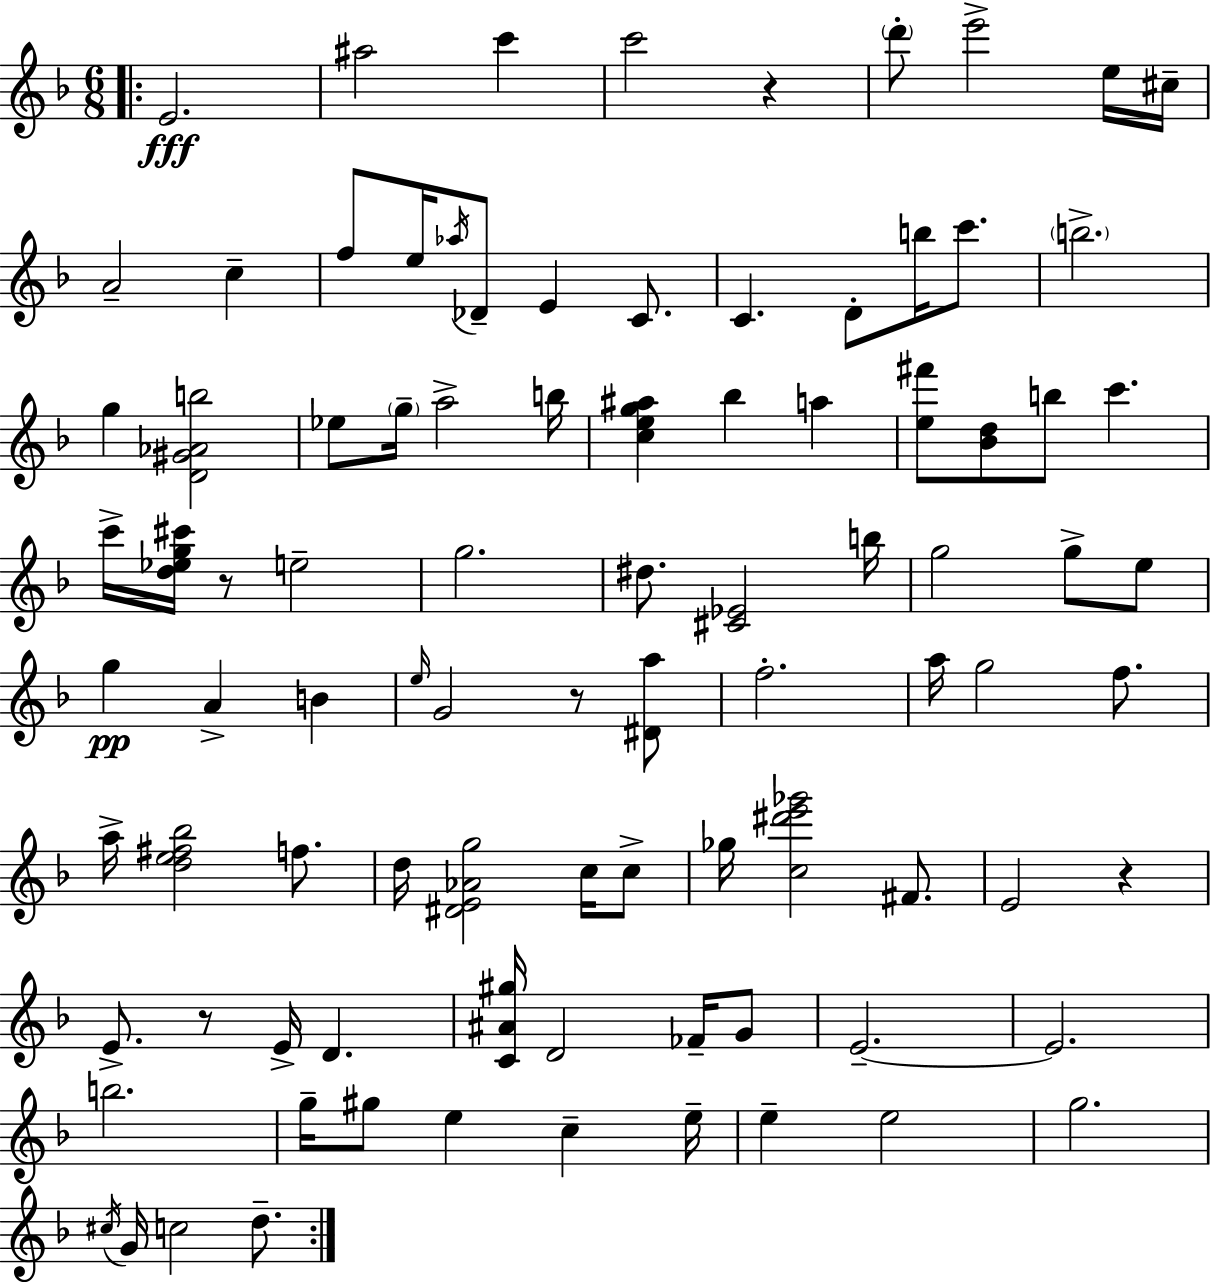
X:1
T:
M:6/8
L:1/8
K:Dm
|: !fff!E6 | ^a4 c'2 | c'4 z2 | .d' !accent!e'4 e/2 !tenuto!^c/2 |
!tenuto!A4 !tenuto!c2 | f e/2 {/_a/2} !tenuto!_D E2 C3/2 | C3 .D =b/2 c'3/2 | !accent!=b6 |
g2 [D^G_A=b]4 | _e !tenuto!g/2 !accent!a4 =b/2 | [ceg^a]2 b2 =a2 | [e^f'] [Bd] =b c'3 |
!accent!c'/2 [d_eg^c']/2 z !tenuto!=e4 | g6 | ^d3/2 [^C_E]4 =b/2 | g4 !accent!g e |
!pp!g2 !accent!A2 =B2 | {e/2} G4 z [^Da] | .f6 | a/2 g4 f3/2 |
!accent!a/2 [de^fb]4 =f3/2 | d/2 [^DE_Ag]4 c/2 !accent!c | _g/2 [c^d'e'_g']4 ^F3/2 | E4 z2 |
!accent!E3/2 z !accent!E/2 D3 | [C^A^g]/2 D4 !tenuto!_F/2 =G | !tenuto!E6- | E6 |
=b6 | !tenuto!g/2 ^g e2 !tenuto!c2 !tenuto!e/2 | !tenuto!e2 e4 | g6 |
{/^c/2} G/2 =c4 !tenuto!d3/2 :|